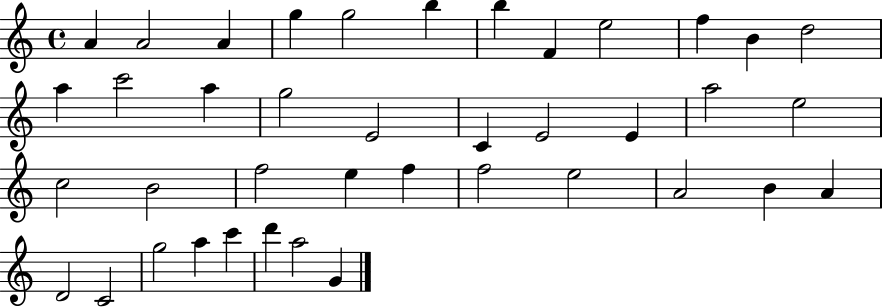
X:1
T:
M:C
L:1/8
K:C
A2 A4 A2 | g2 g4 b2 | b2 F2 e4 | f2 B2 d4 |
a2 c'4 a2 | g4 E4 | C2 E4 E2 | a4 e4 |
c4 B4 | f4 e2 f2 | f4 e4 | A4 B2 A2 |
D4 C4 | g4 a2 c'2 | d'2 a4 G2 |]